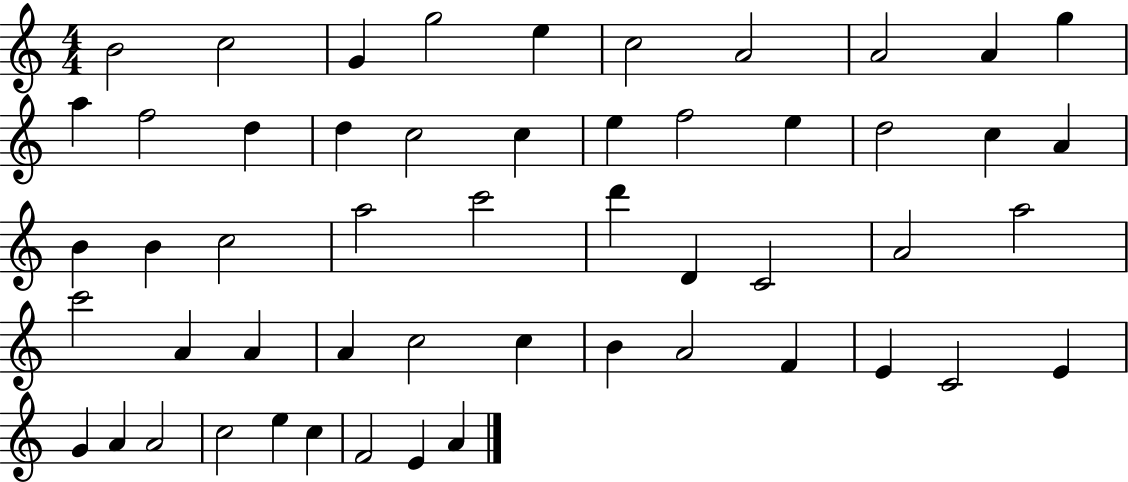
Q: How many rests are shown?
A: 0